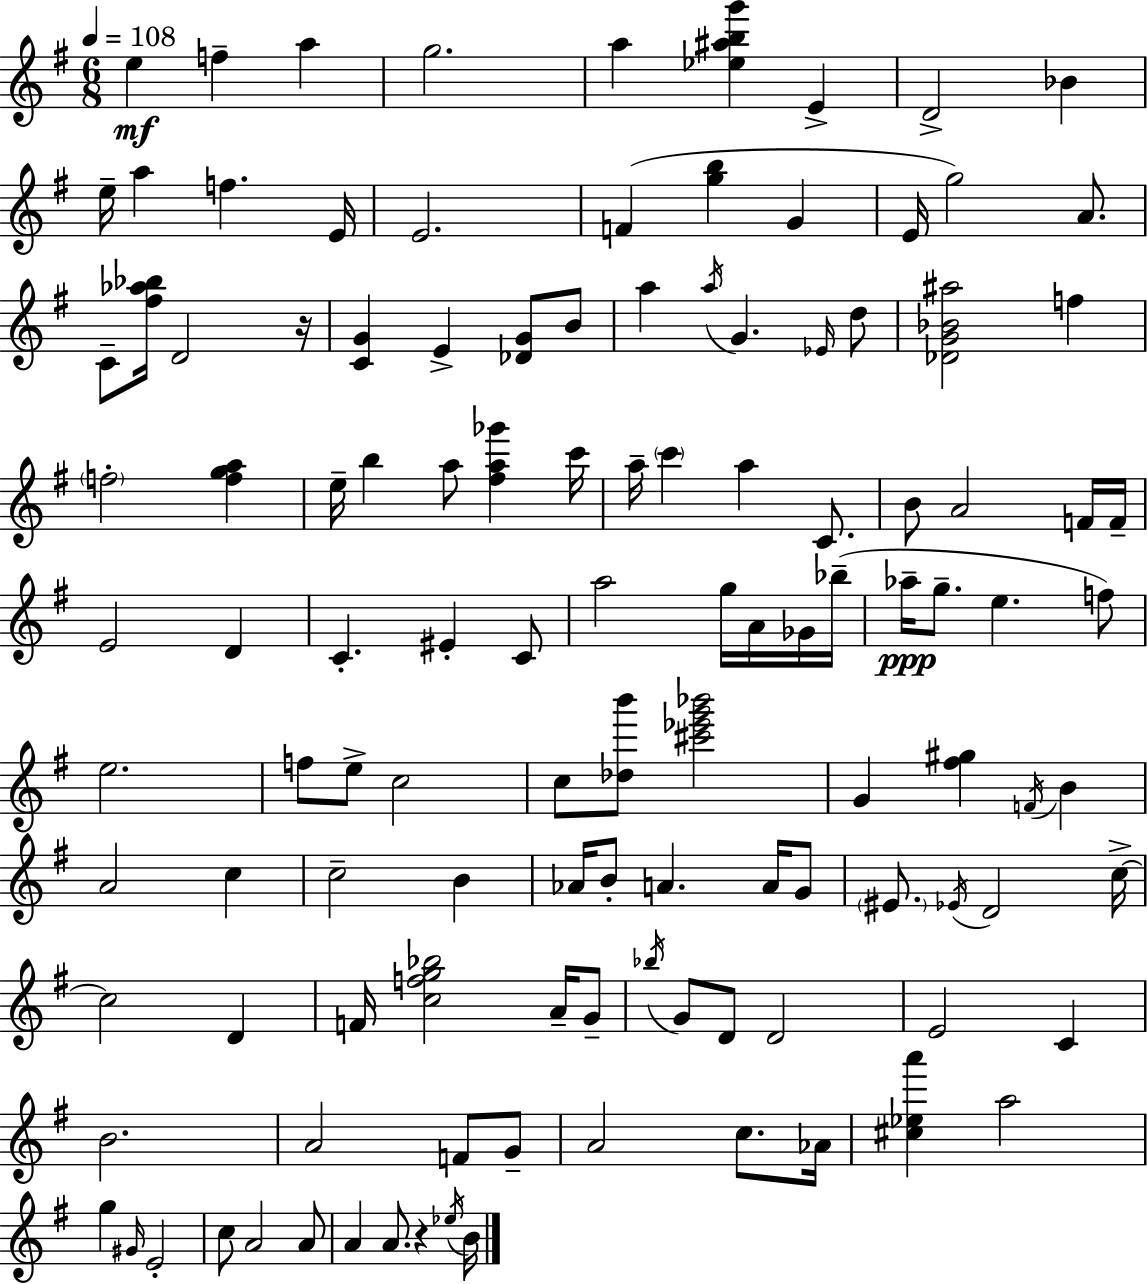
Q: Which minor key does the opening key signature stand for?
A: E minor